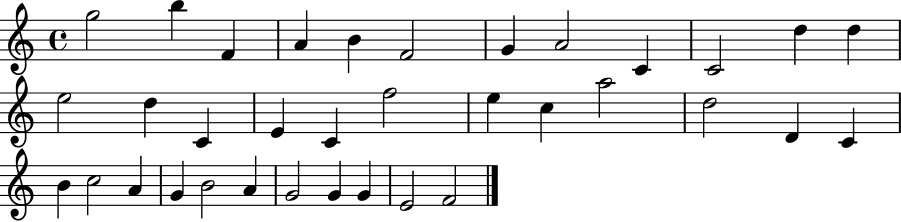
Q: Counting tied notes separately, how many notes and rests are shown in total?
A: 35